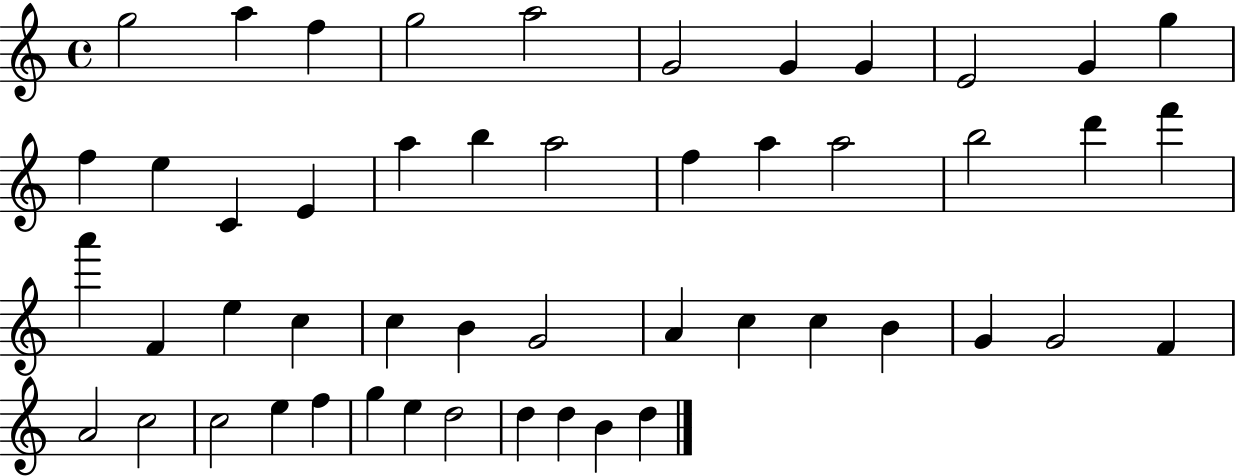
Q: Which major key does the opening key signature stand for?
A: C major